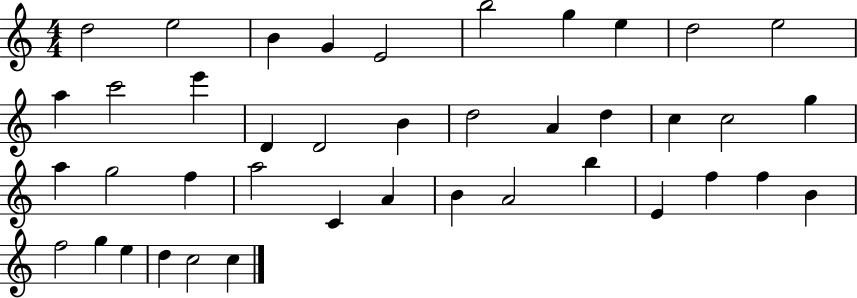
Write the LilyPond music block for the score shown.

{
  \clef treble
  \numericTimeSignature
  \time 4/4
  \key c \major
  d''2 e''2 | b'4 g'4 e'2 | b''2 g''4 e''4 | d''2 e''2 | \break a''4 c'''2 e'''4 | d'4 d'2 b'4 | d''2 a'4 d''4 | c''4 c''2 g''4 | \break a''4 g''2 f''4 | a''2 c'4 a'4 | b'4 a'2 b''4 | e'4 f''4 f''4 b'4 | \break f''2 g''4 e''4 | d''4 c''2 c''4 | \bar "|."
}